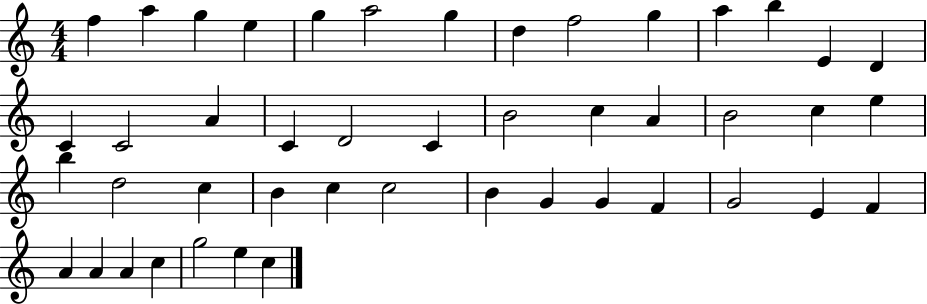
{
  \clef treble
  \numericTimeSignature
  \time 4/4
  \key c \major
  f''4 a''4 g''4 e''4 | g''4 a''2 g''4 | d''4 f''2 g''4 | a''4 b''4 e'4 d'4 | \break c'4 c'2 a'4 | c'4 d'2 c'4 | b'2 c''4 a'4 | b'2 c''4 e''4 | \break b''4 d''2 c''4 | b'4 c''4 c''2 | b'4 g'4 g'4 f'4 | g'2 e'4 f'4 | \break a'4 a'4 a'4 c''4 | g''2 e''4 c''4 | \bar "|."
}